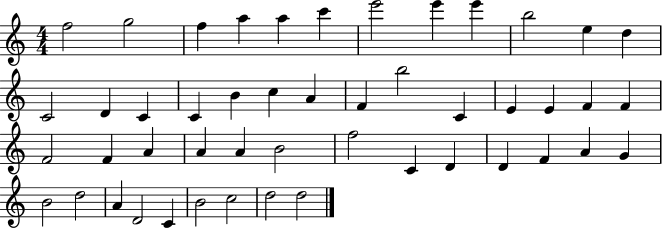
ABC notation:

X:1
T:
M:4/4
L:1/8
K:C
f4 g4 | f2 a2 a2 c'2 | e'4 e'2 e'2 | b4 e2 d2 |
C4 D2 C2 | C2 B2 c2 A2 | F2 b4 C2 | E2 E2 F2 F2 |
F4 F2 A2 | A2 A2 B4 | f4 C2 D2 | D2 F2 A2 G2 |
B4 d4 | A2 D4 C2 | B4 c4 | d4 d4 |]